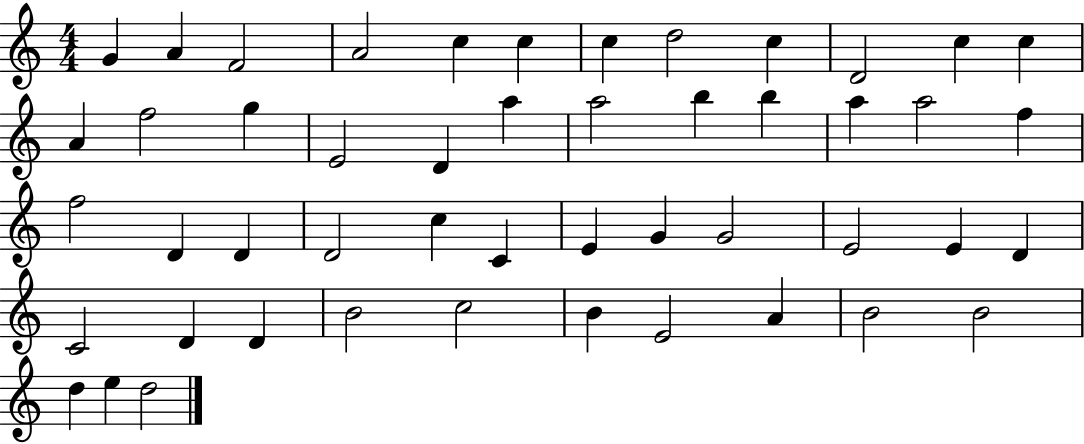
X:1
T:
M:4/4
L:1/8
K:C
G2 A2 F4 | A4 c2 c2 | c2 d4 c2 | D4 c2 c2 |
A2 f4 g2 | E4 D2 a2 | a4 b2 b2 | a2 a4 f2 |
f4 D2 D2 | D4 c2 C2 | E2 G2 G4 | E4 E2 D2 |
C4 D2 D2 | B4 c4 | B2 E4 A2 | B4 B4 |
d2 e2 d4 |]